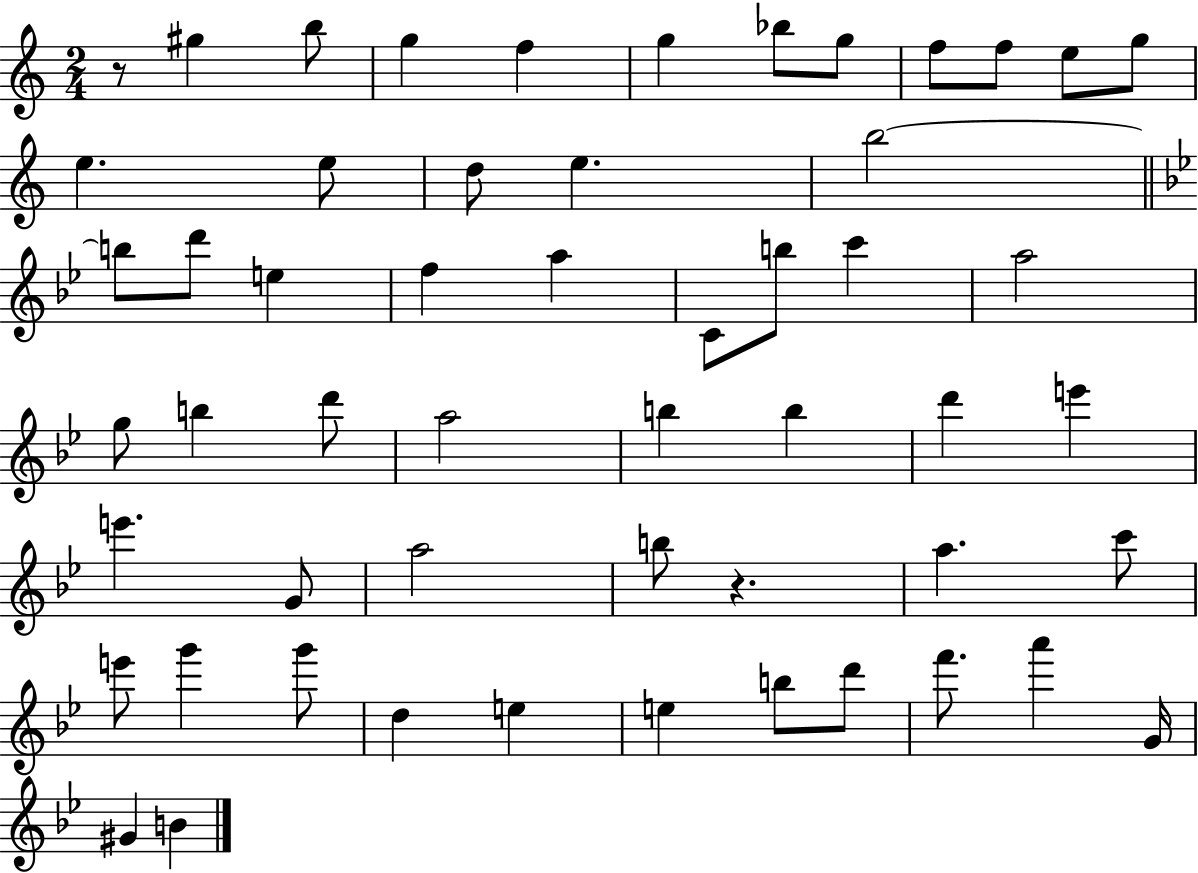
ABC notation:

X:1
T:
M:2/4
L:1/8
K:C
z ^g2 b | g2 f2 | g2 _b g | f f e g |
e3 e | d e3 | b4- ||
K:Gm
=b d' =e2 | f2 a2 | C =b c'2 | a4 |
g =b2 d' | a4 | =b2 =b2 | d'2 =e'2 |
=e'3 G | a4 | =b z3 | a3 c' |
=e' g'2 g' | d2 =e2 | =e2 =b d' | f'3/2 a'2 G/2 |
^G2 =B2 |]